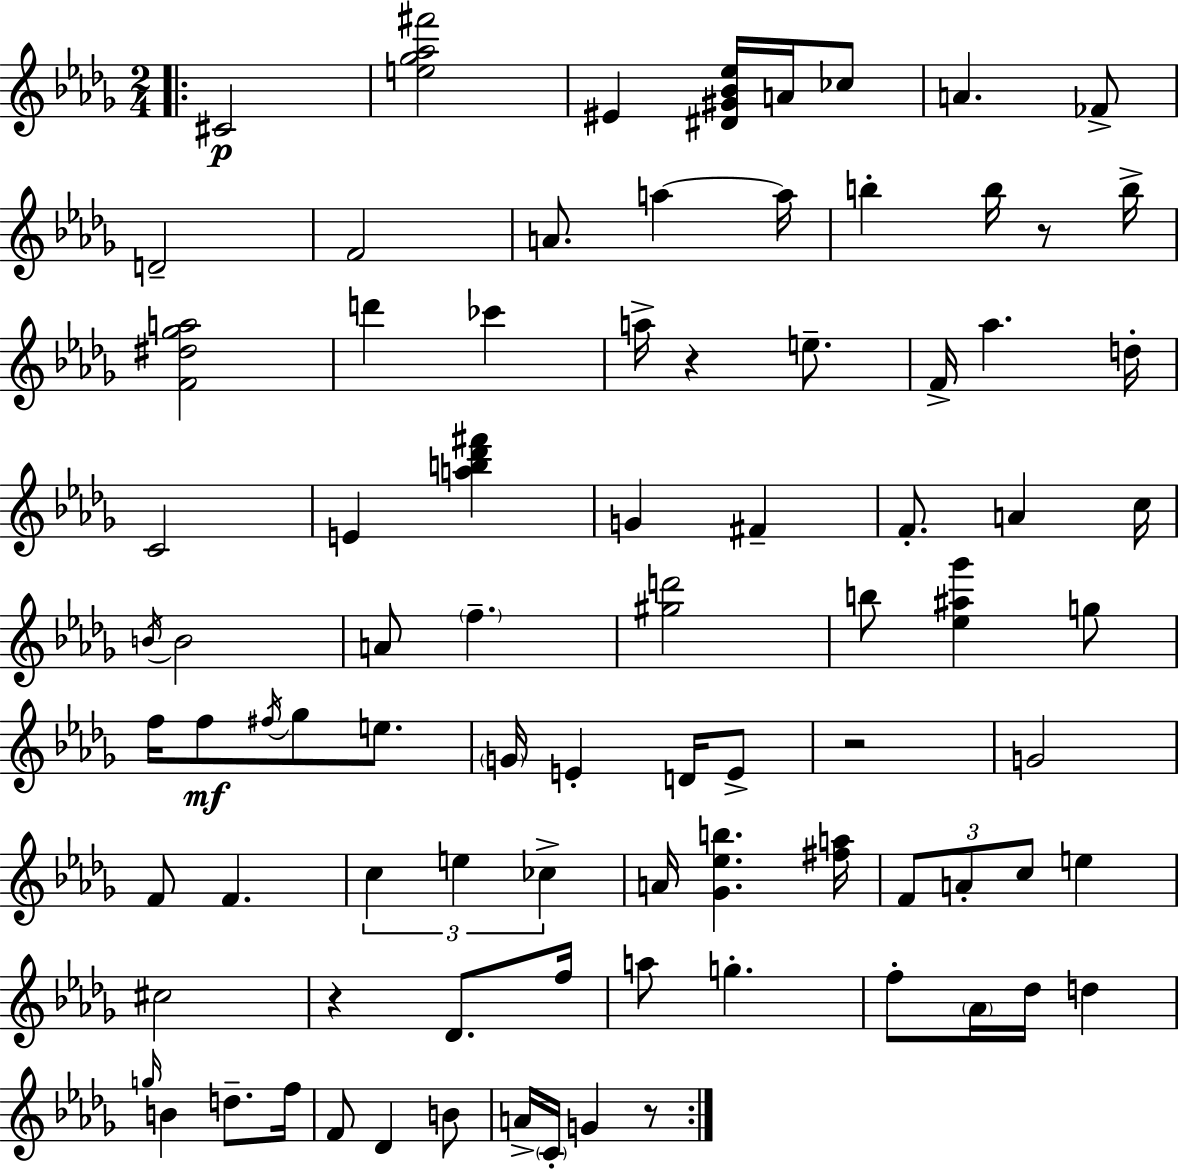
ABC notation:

X:1
T:
M:2/4
L:1/8
K:Bbm
|: !p!^C4 | [=ega^f']4 | ^E2 [^D^GB_e]/2 =A/2 _c | =A3 !accent!_F |
!tenuto!=D4 | F4 | =A3/2 =a2- =a/2 | .=b2 =b/2 z !accent!=b/2 |
[F^dg=a]4 | =d'2 _c'2 | !accent!=a/2 z2 !tenuto!=e3/2 | !accent!F/2 a3 .=d/2 |
C4 | =E2 [=a=bd'^f']2 | =G2 !tenuto!^F2 | .F3/2 =A2 c/2 |
{/=B/2} =B4 | =A !tenuto!f3 | [^g=d']4 | =b [e^ag']2 =g |
f/2 !mf!f {/^f/2} g =e3/2 | =G/2 .=E2 =D/2 !accent!=E | z4 | =G4 |
F F3 | (3c2 =e2 !accent!_c2 | =A/2 [Ge=b]3 [^f=a]/2 | (3F .=A c =e2 |
^c4 | z2 D3/2 f/2 | =a .=g3 | .f A/2 d/2 =d2 |
{=g/2} =B2 !tenuto!=d3/2 f/2 | F D2 =B | !accent!=A/2 .C/2 =G2 z :|